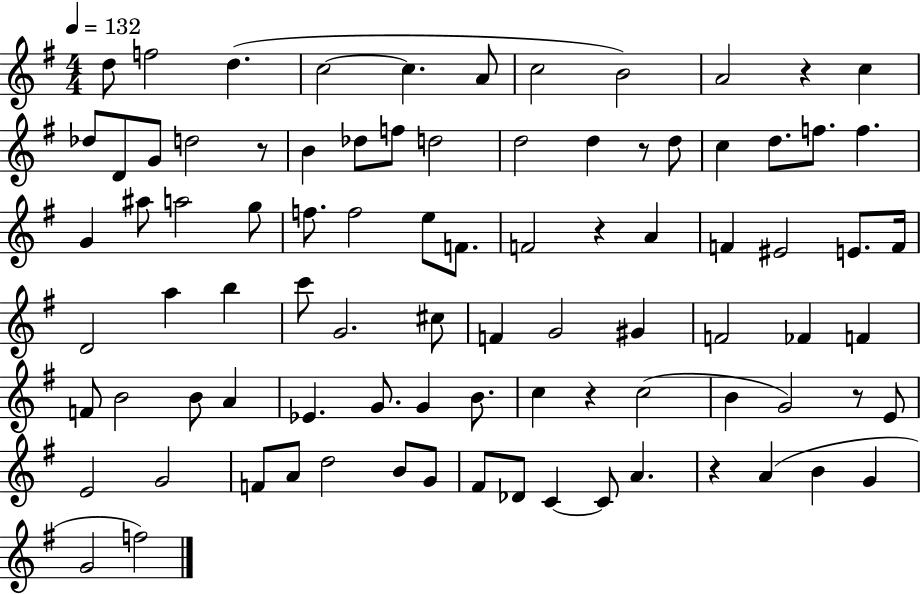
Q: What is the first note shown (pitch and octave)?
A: D5